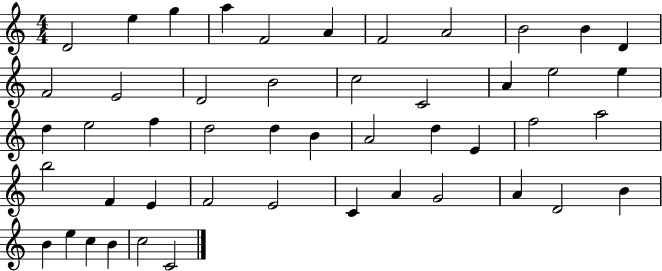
{
  \clef treble
  \numericTimeSignature
  \time 4/4
  \key c \major
  d'2 e''4 g''4 | a''4 f'2 a'4 | f'2 a'2 | b'2 b'4 d'4 | \break f'2 e'2 | d'2 b'2 | c''2 c'2 | a'4 e''2 e''4 | \break d''4 e''2 f''4 | d''2 d''4 b'4 | a'2 d''4 e'4 | f''2 a''2 | \break b''2 f'4 e'4 | f'2 e'2 | c'4 a'4 g'2 | a'4 d'2 b'4 | \break b'4 e''4 c''4 b'4 | c''2 c'2 | \bar "|."
}